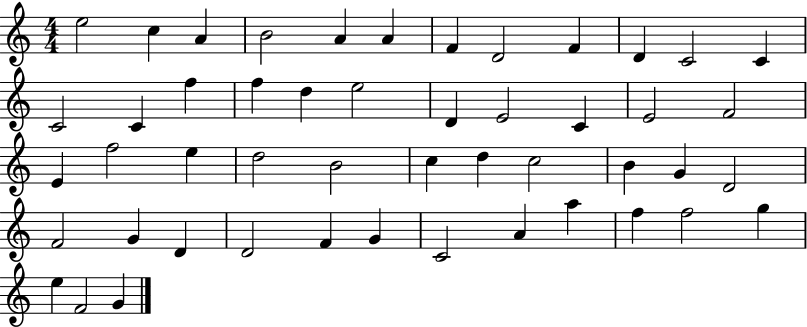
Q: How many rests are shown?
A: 0